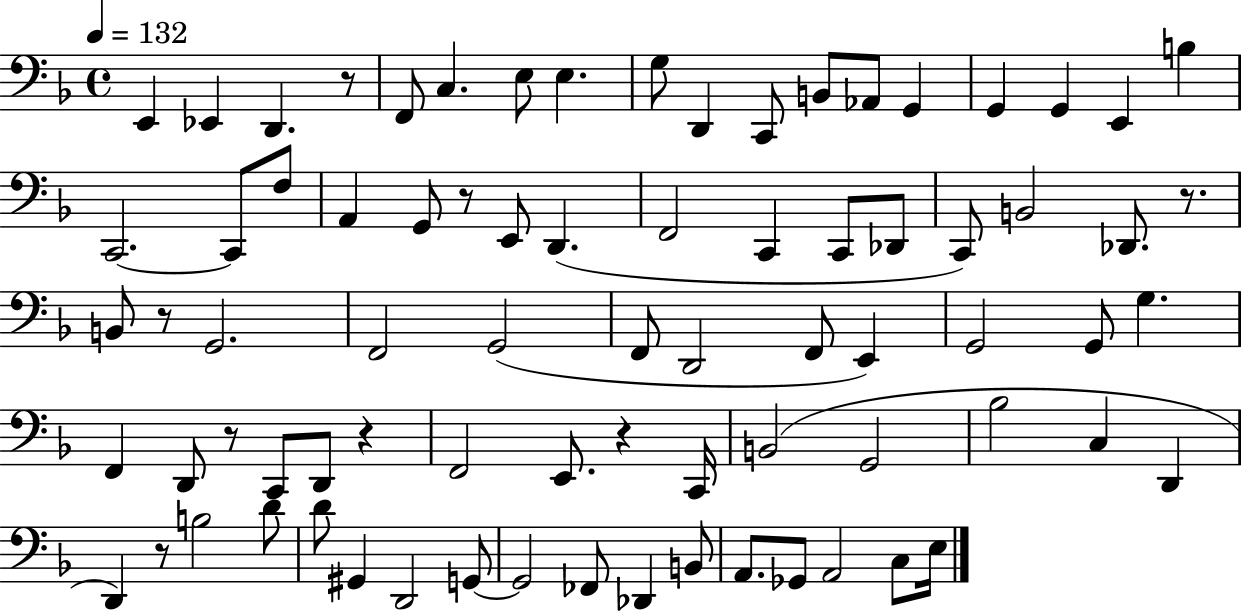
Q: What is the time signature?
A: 4/4